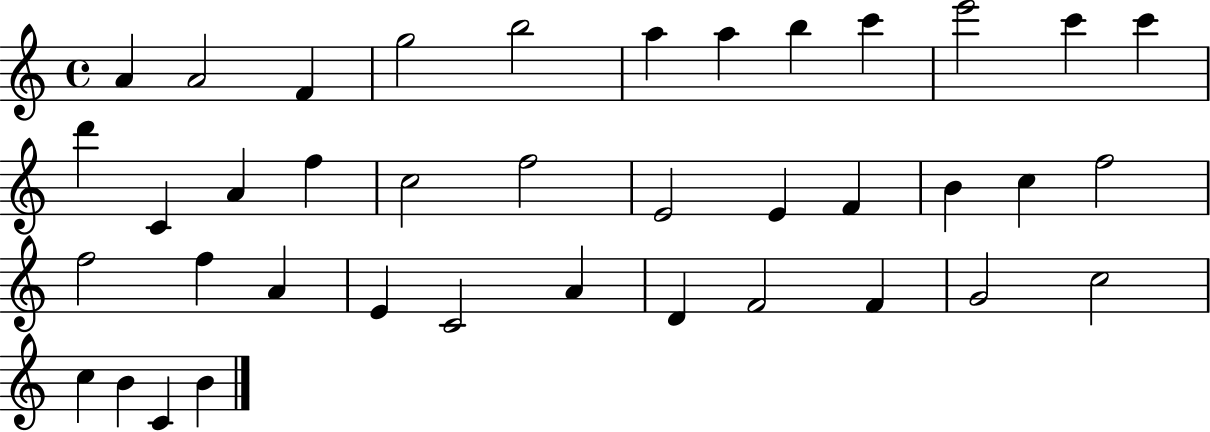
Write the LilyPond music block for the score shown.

{
  \clef treble
  \time 4/4
  \defaultTimeSignature
  \key c \major
  a'4 a'2 f'4 | g''2 b''2 | a''4 a''4 b''4 c'''4 | e'''2 c'''4 c'''4 | \break d'''4 c'4 a'4 f''4 | c''2 f''2 | e'2 e'4 f'4 | b'4 c''4 f''2 | \break f''2 f''4 a'4 | e'4 c'2 a'4 | d'4 f'2 f'4 | g'2 c''2 | \break c''4 b'4 c'4 b'4 | \bar "|."
}